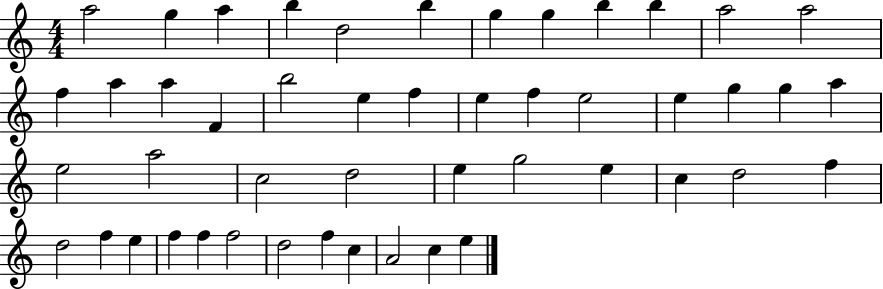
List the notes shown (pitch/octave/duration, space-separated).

A5/h G5/q A5/q B5/q D5/h B5/q G5/q G5/q B5/q B5/q A5/h A5/h F5/q A5/q A5/q F4/q B5/h E5/q F5/q E5/q F5/q E5/h E5/q G5/q G5/q A5/q E5/h A5/h C5/h D5/h E5/q G5/h E5/q C5/q D5/h F5/q D5/h F5/q E5/q F5/q F5/q F5/h D5/h F5/q C5/q A4/h C5/q E5/q